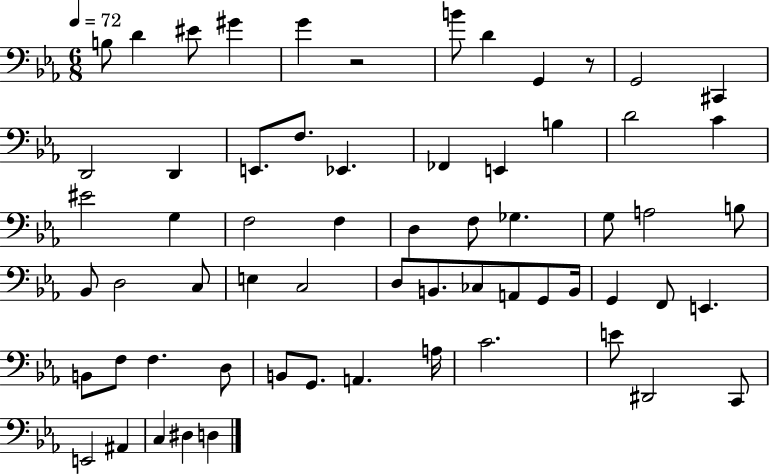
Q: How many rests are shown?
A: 2